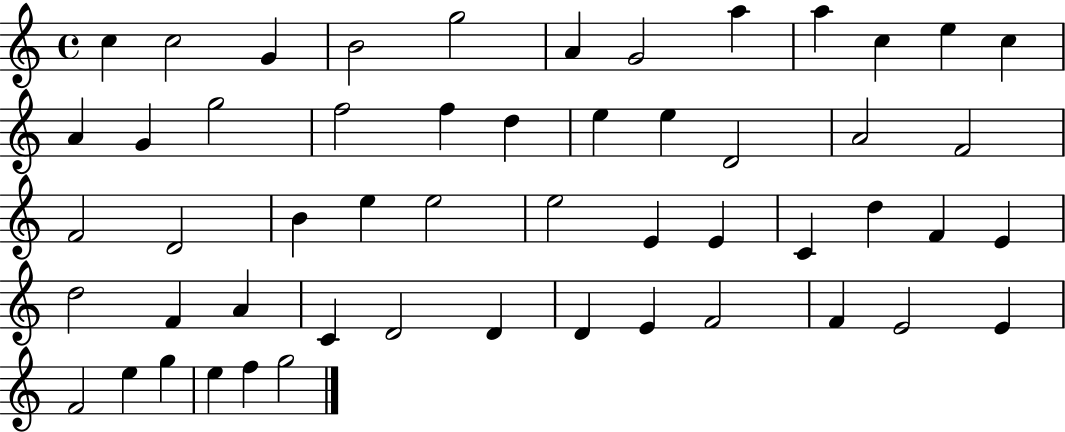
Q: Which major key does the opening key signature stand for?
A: C major